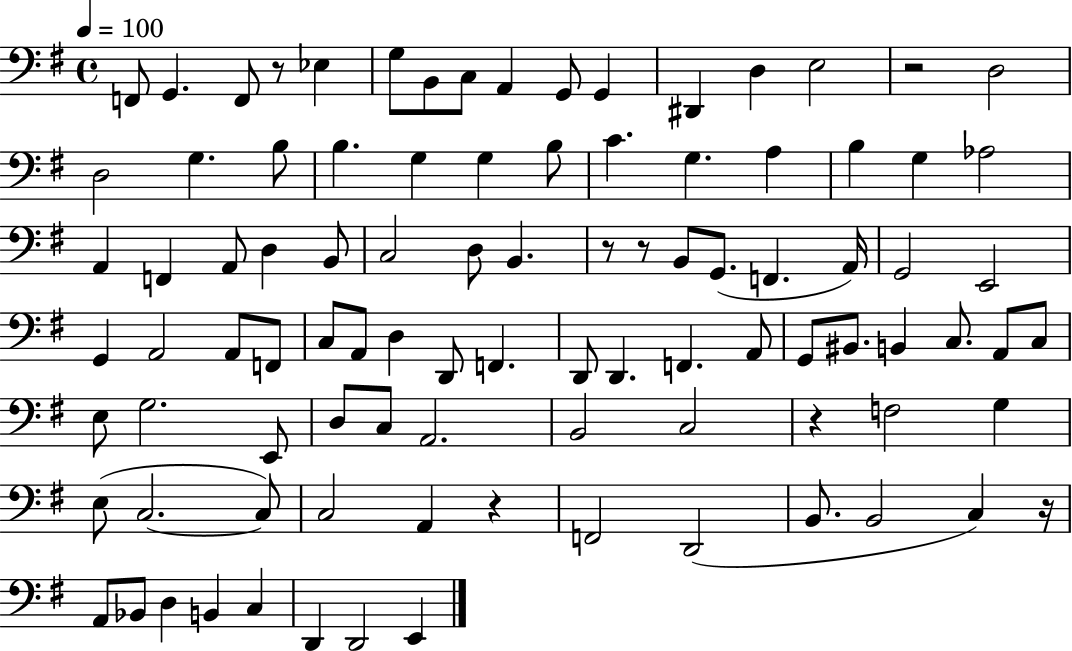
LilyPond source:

{
  \clef bass
  \time 4/4
  \defaultTimeSignature
  \key g \major
  \tempo 4 = 100
  f,8 g,4. f,8 r8 ees4 | g8 b,8 c8 a,4 g,8 g,4 | dis,4 d4 e2 | r2 d2 | \break d2 g4. b8 | b4. g4 g4 b8 | c'4. g4. a4 | b4 g4 aes2 | \break a,4 f,4 a,8 d4 b,8 | c2 d8 b,4. | r8 r8 b,8 g,8.( f,4. a,16) | g,2 e,2 | \break g,4 a,2 a,8 f,8 | c8 a,8 d4 d,8 f,4. | d,8 d,4. f,4. a,8 | g,8 bis,8. b,4 c8. a,8 c8 | \break e8 g2. e,8 | d8 c8 a,2. | b,2 c2 | r4 f2 g4 | \break e8( c2.~ c8) | c2 a,4 r4 | f,2 d,2( | b,8. b,2 c4) r16 | \break a,8 bes,8 d4 b,4 c4 | d,4 d,2 e,4 | \bar "|."
}